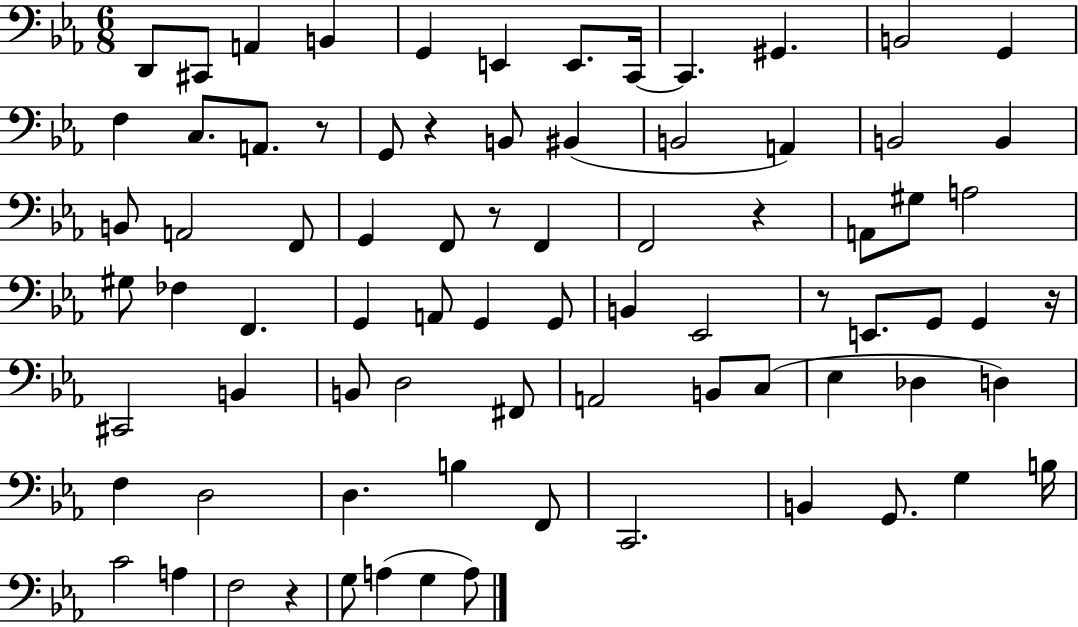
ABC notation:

X:1
T:
M:6/8
L:1/8
K:Eb clef=bass
D,, ^C,, =A,,2 =B,,2 | G,,2 =E,,2 =E,,3/2 C,,/2- | C,,3 ^G,,3 | =B,,4 G,,2 |
F,2 C,3/2 =A,,3/2 z | G,, z2 =B,, (^B,,2 | =B,,4 =A,,2) | =B,,4 =B,,2 |
=B,, =A,,4 F,, | G,,2 F,, z F,,2 | F,,4 z2 | =A,, ^G, =A,4 |
^G, _F,2 =F,,3 | G,,2 =A,, G,,2 G,, | =B,,2 E,,4 | z =E,,3/2 G,, G,,2 z/2 |
^C,,4 =B,,2 | =B,, D,4 ^F,, | =A,,4 =B,, (C, | E,2 _D,2 =D,2) |
F,2 D,4 | D,3 =B,2 F,, | C,,6 | =B,,2 G,,3/2 G,2 =B,/2 |
C4 =A,2 | F,4 z2 | G, (=A,2 G,2 =A,) |]